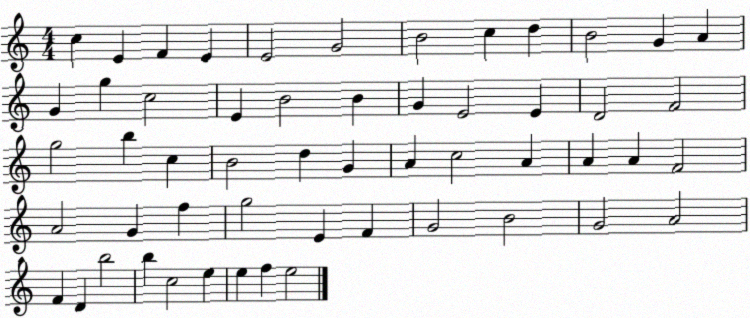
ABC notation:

X:1
T:
M:4/4
L:1/8
K:C
c2 E2 F2 E2 | E4 G4 | B4 c2 d2 | B4 G2 A2 |
G2 g2 c4 | E2 B4 B2 | G2 E4 E2 | D4 F4 |
g4 b2 c2 | B4 d2 G2 | A2 c4 A2 | A2 A2 F4 |
A4 G2 f2 | g4 E2 F2 | G4 B4 | G4 A4 |
F2 D2 b4 | b2 c4 e2 | e2 f2 e4 |]